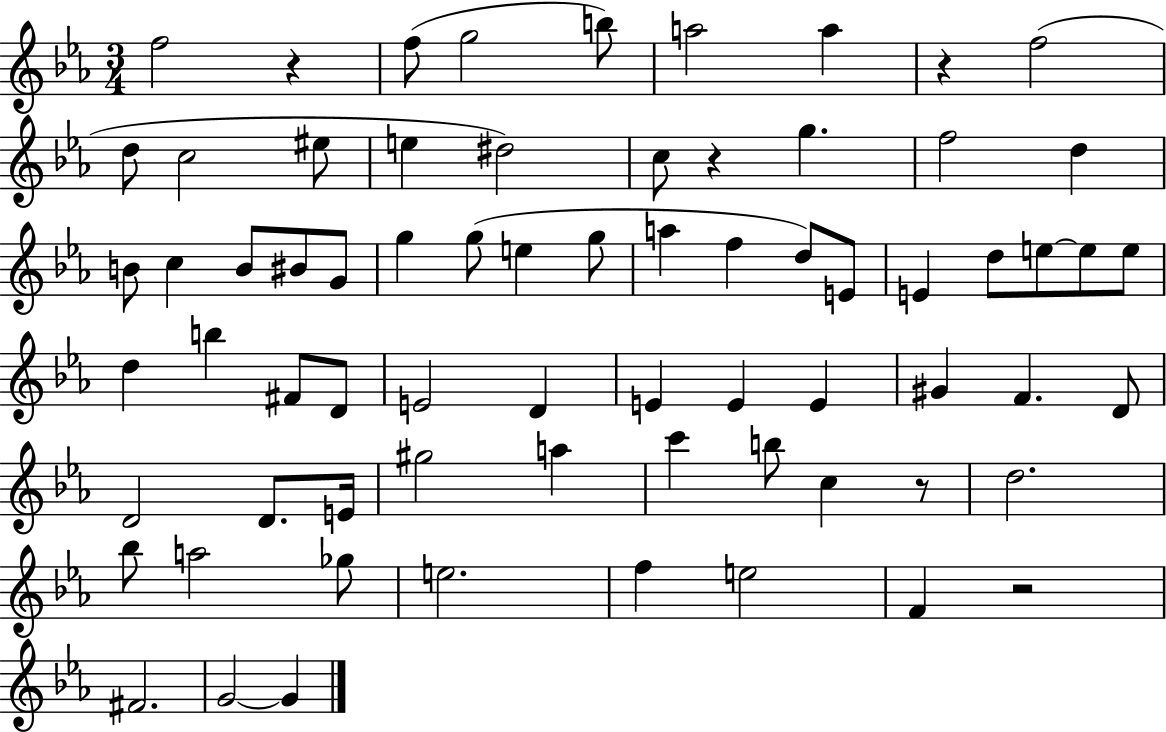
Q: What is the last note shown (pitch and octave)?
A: G4